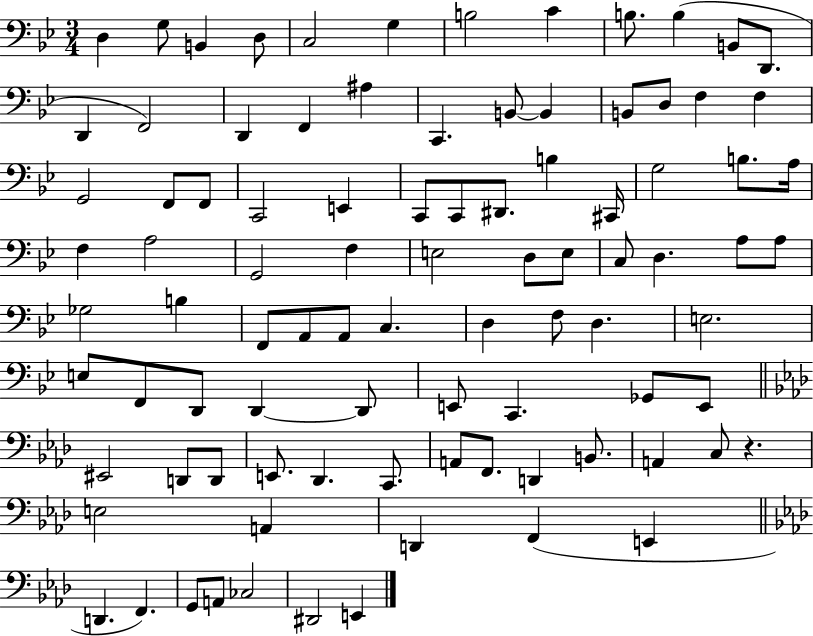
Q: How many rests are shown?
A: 1